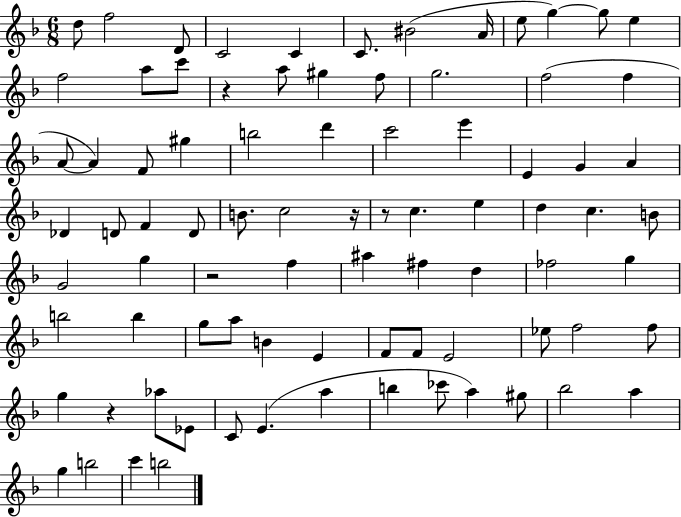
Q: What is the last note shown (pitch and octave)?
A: B5